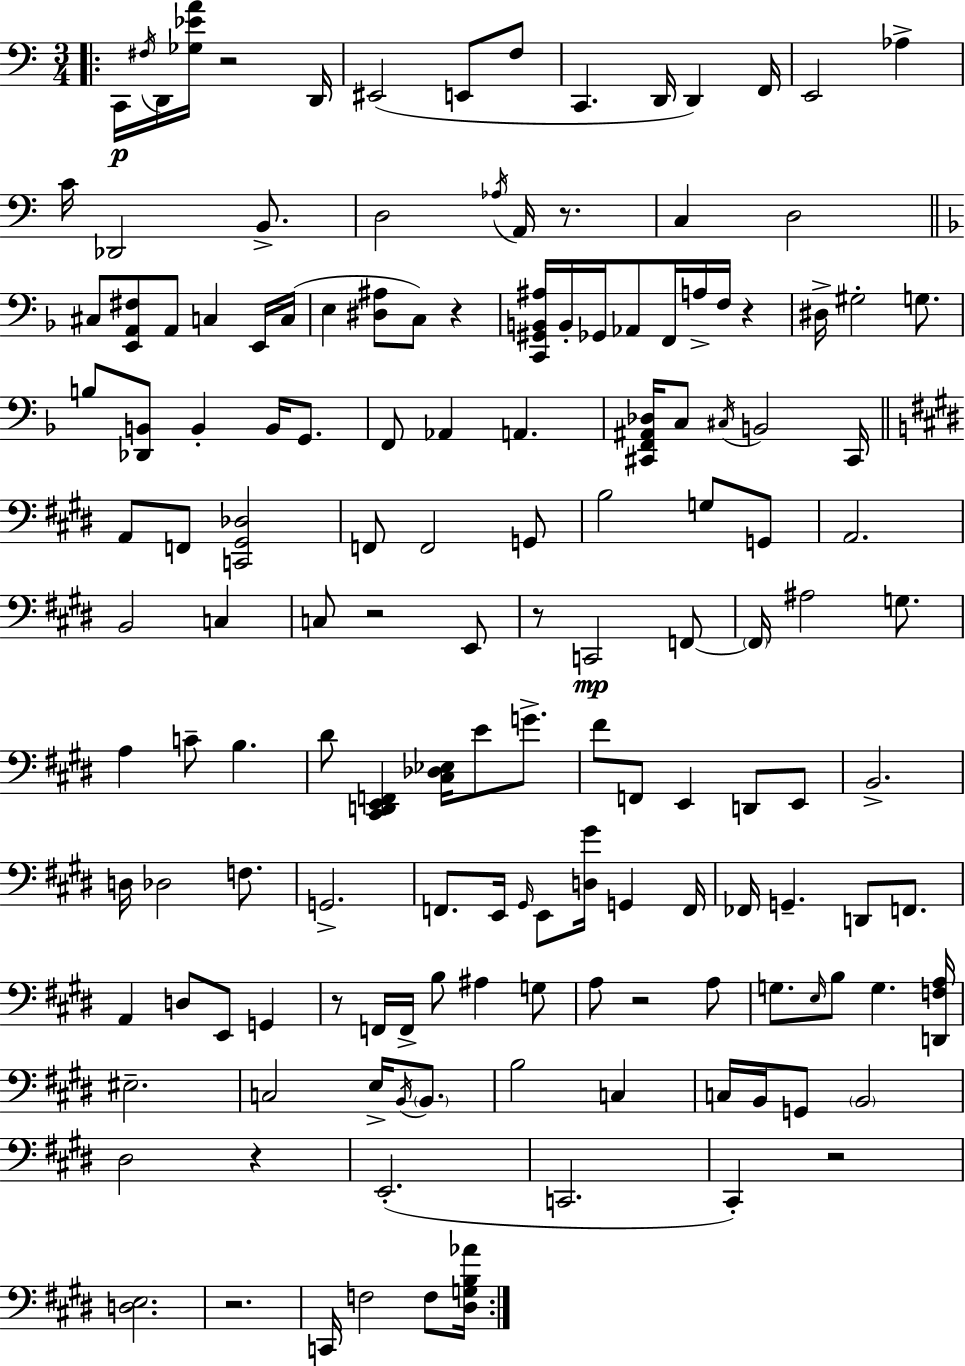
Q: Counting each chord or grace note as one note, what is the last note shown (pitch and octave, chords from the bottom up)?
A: [D#3,G3,B3,Ab4]